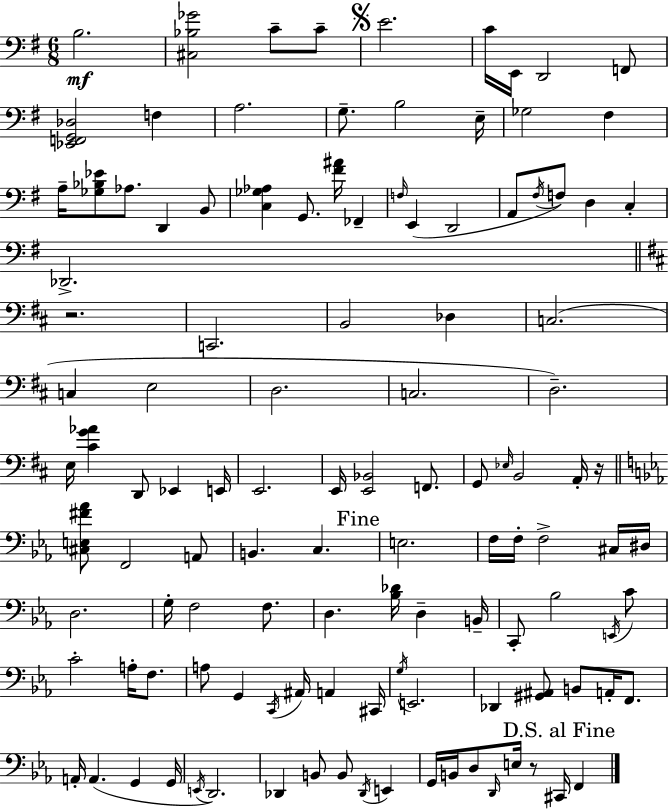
X:1
T:
M:6/8
L:1/8
K:Em clef=bass
!mf!B,6 | [^C,_B,_G]4 !tenuto!=C !tenuto!=C !segno!| E6 | C/2 E,,/2 D,,4 =F,, |
[_E,,=F,,G,,_D,]4 =F,2 | A,6 | !tenuto!G,3/2 B,4 !tenuto!E,/2 | _G,4 F,2 |
!tenuto!A,/2 [_G,_B,_E] _A,3/2 D,,2 =B,, | [C,_G,_A,]2 =G,,3/2 [F^A]/2 !tenuto!_F,,2 | {=F,/2} (E,,2 D,,4 | A,, {/F,/2} =F,) D,2 .C,2 |
!accent!_D,,6 ||
K:D clef=bass
z6 | =C,,6 | B,,4 _D,2 | (=C,6 |
=C,2 E,4 | D,6 | =C,6 | !tenuto!D,6) |
E,/2 [CG_A]2 D,, _E,,2 =E,,/2 | E,,6 | E,,/2 [E,,_B,,]4 =F,,3/2 | G,, {_E,/2} B,,4 .A,,/2 z/2 ||
K:Eb clef=bass
[^C,=E,^FA] =F,,4 =A,, | =B,,3 C,3 "^Fine"| =E,6 | F,/2 .F,/2 !accent!F,4 ^C,/2 ^D,/2 |
D,6 | .G,/2 F,4 F,3/2 | D,3 [B,_D]/2 !tenuto!=D,2 !tenuto!=B,,/2 | .C,, B,4 {/=E,,/2} C |
.C4 .=A,/2 F,3/2 | =A, G,,2 {/C,,/2} ^A,,/2 =A,,2 ^C,,/2 | {/G,/2} =E,,6 | _D,,2 [^G,,^A,,] =B,, .=A,,/2 F,,3/2 |
.=A,,/2 (=A,,3 G,,2 G,,/2 | {/=E,,/2} D,,6) | _D,,2 =B,, =B,, {/_D,,/2} =E,,2 | G,,/2 =B,,/2 D, {D,,/2} =E,/2 z ^C,,/2 F,,2 "^D.S. al Fine"|]